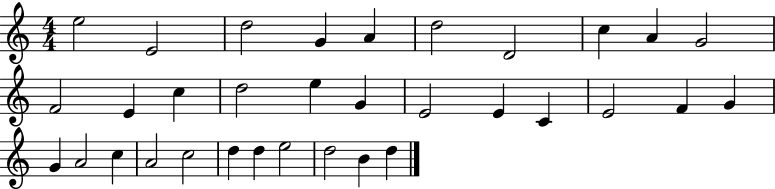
{
  \clef treble
  \numericTimeSignature
  \time 4/4
  \key c \major
  e''2 e'2 | d''2 g'4 a'4 | d''2 d'2 | c''4 a'4 g'2 | \break f'2 e'4 c''4 | d''2 e''4 g'4 | e'2 e'4 c'4 | e'2 f'4 g'4 | \break g'4 a'2 c''4 | a'2 c''2 | d''4 d''4 e''2 | d''2 b'4 d''4 | \break \bar "|."
}